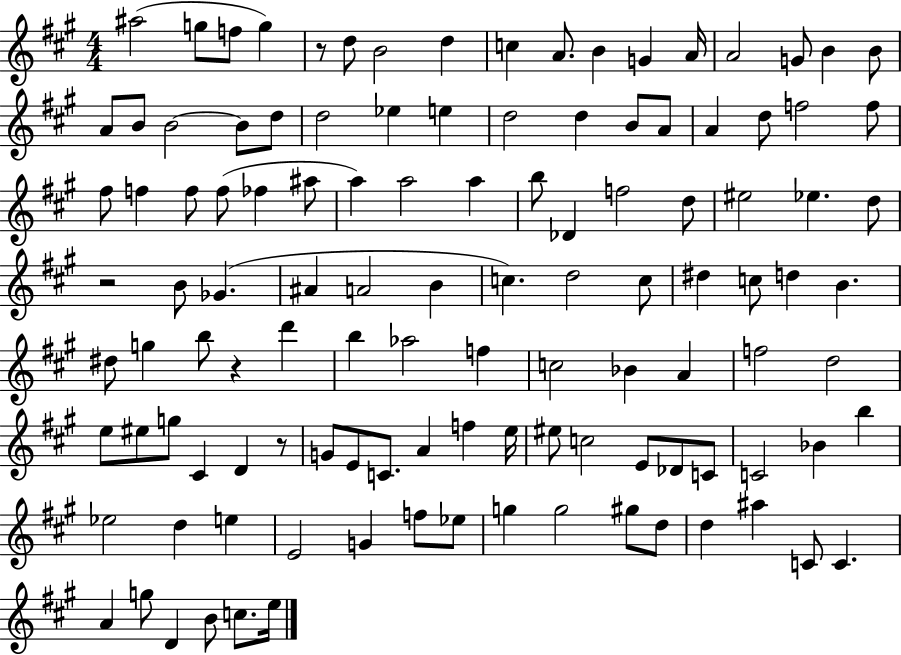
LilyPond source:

{
  \clef treble
  \numericTimeSignature
  \time 4/4
  \key a \major
  ais''2( g''8 f''8 g''4) | r8 d''8 b'2 d''4 | c''4 a'8. b'4 g'4 a'16 | a'2 g'8 b'4 b'8 | \break a'8 b'8 b'2~ b'8 d''8 | d''2 ees''4 e''4 | d''2 d''4 b'8 a'8 | a'4 d''8 f''2 f''8 | \break fis''8 f''4 f''8 f''8( fes''4 ais''8 | a''4) a''2 a''4 | b''8 des'4 f''2 d''8 | eis''2 ees''4. d''8 | \break r2 b'8 ges'4.( | ais'4 a'2 b'4 | c''4.) d''2 c''8 | dis''4 c''8 d''4 b'4. | \break dis''8 g''4 b''8 r4 d'''4 | b''4 aes''2 f''4 | c''2 bes'4 a'4 | f''2 d''2 | \break e''8 eis''8 g''8 cis'4 d'4 r8 | g'8 e'8 c'8. a'4 f''4 e''16 | eis''8 c''2 e'8 des'8 c'8 | c'2 bes'4 b''4 | \break ees''2 d''4 e''4 | e'2 g'4 f''8 ees''8 | g''4 g''2 gis''8 d''8 | d''4 ais''4 c'8 c'4. | \break a'4 g''8 d'4 b'8 c''8. e''16 | \bar "|."
}